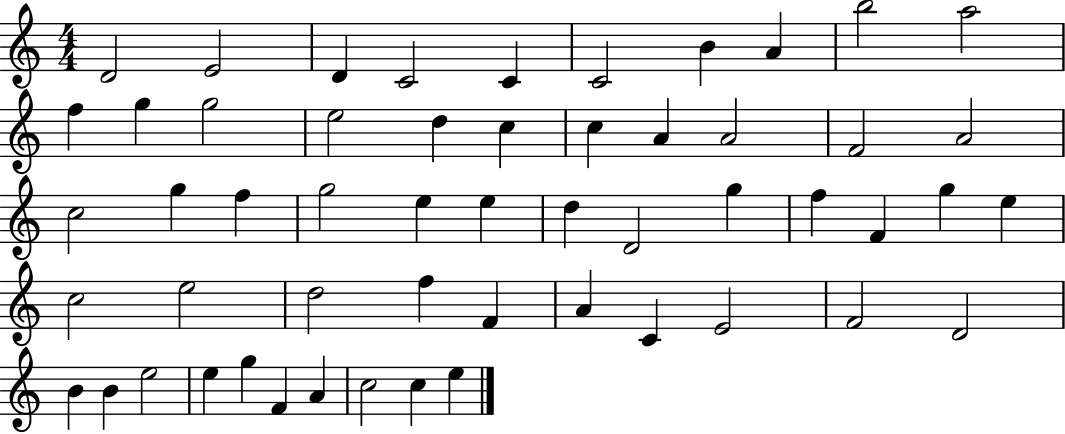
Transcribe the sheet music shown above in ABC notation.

X:1
T:
M:4/4
L:1/8
K:C
D4 E4 | D2 C4 C2 | C4 B2 A2 | b4 a4 |
f2 g2 g4 | e4 d2 c2 | c2 A2 A4 | F4 A4 |
c4 g2 f2 | g4 e2 e2 | d2 D4 g2 | f2 F2 g2 e2 |
c4 e4 | d4 f2 F2 | A2 C2 E4 | F4 D4 |
B2 B2 e4 | e2 g2 F2 A2 | c4 c2 e2 |]